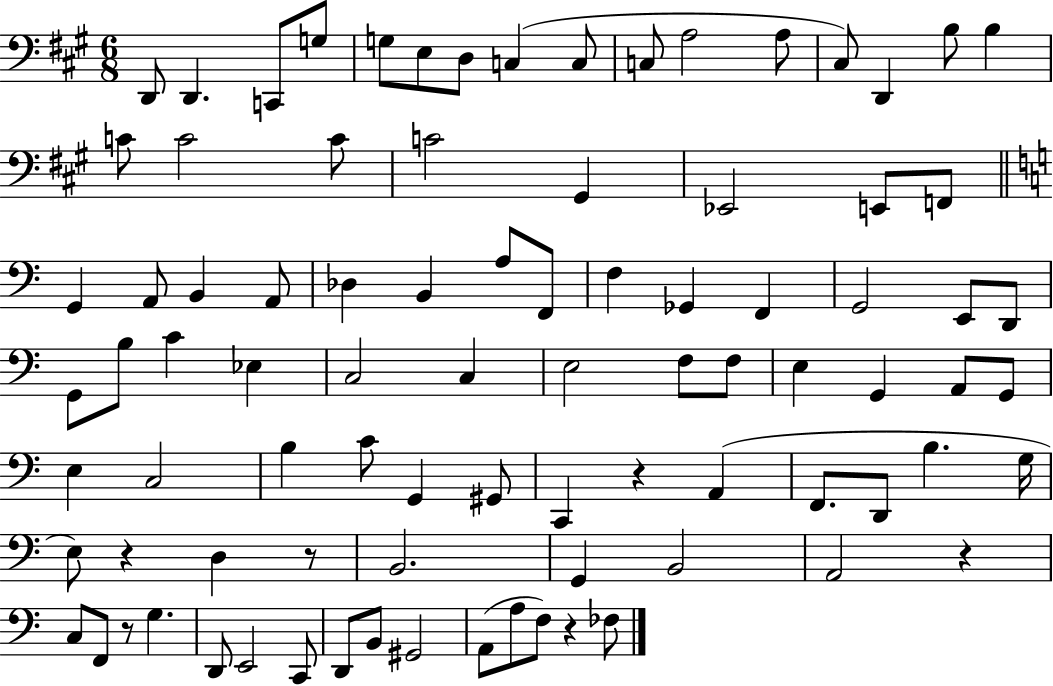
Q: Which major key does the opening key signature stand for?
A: A major